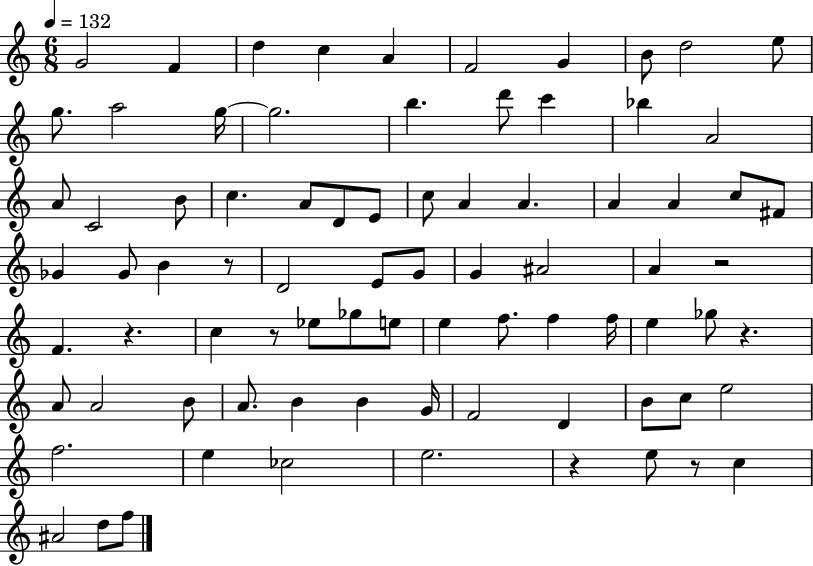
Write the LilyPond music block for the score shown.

{
  \clef treble
  \numericTimeSignature
  \time 6/8
  \key c \major
  \tempo 4 = 132
  g'2 f'4 | d''4 c''4 a'4 | f'2 g'4 | b'8 d''2 e''8 | \break g''8. a''2 g''16~ | g''2. | b''4. d'''8 c'''4 | bes''4 a'2 | \break a'8 c'2 b'8 | c''4. a'8 d'8 e'8 | c''8 a'4 a'4. | a'4 a'4 c''8 fis'8 | \break ges'4 ges'8 b'4 r8 | d'2 e'8 g'8 | g'4 ais'2 | a'4 r2 | \break f'4. r4. | c''4 r8 ees''8 ges''8 e''8 | e''4 f''8. f''4 f''16 | e''4 ges''8 r4. | \break a'8 a'2 b'8 | a'8. b'4 b'4 g'16 | f'2 d'4 | b'8 c''8 e''2 | \break f''2. | e''4 ces''2 | e''2. | r4 e''8 r8 c''4 | \break ais'2 d''8 f''8 | \bar "|."
}